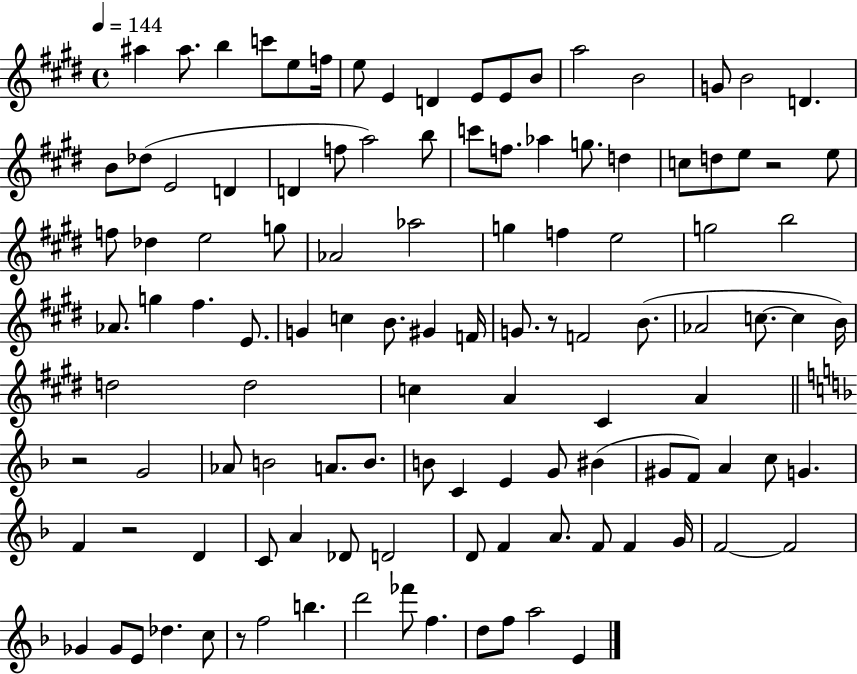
A#5/q A#5/e. B5/q C6/e E5/e F5/s E5/e E4/q D4/q E4/e E4/e B4/e A5/h B4/h G4/e B4/h D4/q. B4/e Db5/e E4/h D4/q D4/q F5/e A5/h B5/e C6/e F5/e. Ab5/q G5/e. D5/q C5/e D5/e E5/e R/h E5/e F5/e Db5/q E5/h G5/e Ab4/h Ab5/h G5/q F5/q E5/h G5/h B5/h Ab4/e. G5/q F#5/q. E4/e. G4/q C5/q B4/e. G#4/q F4/s G4/e. R/e F4/h B4/e. Ab4/h C5/e. C5/q B4/s D5/h D5/h C5/q A4/q C#4/q A4/q R/h G4/h Ab4/e B4/h A4/e. B4/e. B4/e C4/q E4/q G4/e B#4/q G#4/e F4/e A4/q C5/e G4/q. F4/q R/h D4/q C4/e A4/q Db4/e D4/h D4/e F4/q A4/e. F4/e F4/q G4/s F4/h F4/h Gb4/q Gb4/e E4/e Db5/q. C5/e R/e F5/h B5/q. D6/h Fb6/e F5/q. D5/e F5/e A5/h E4/q